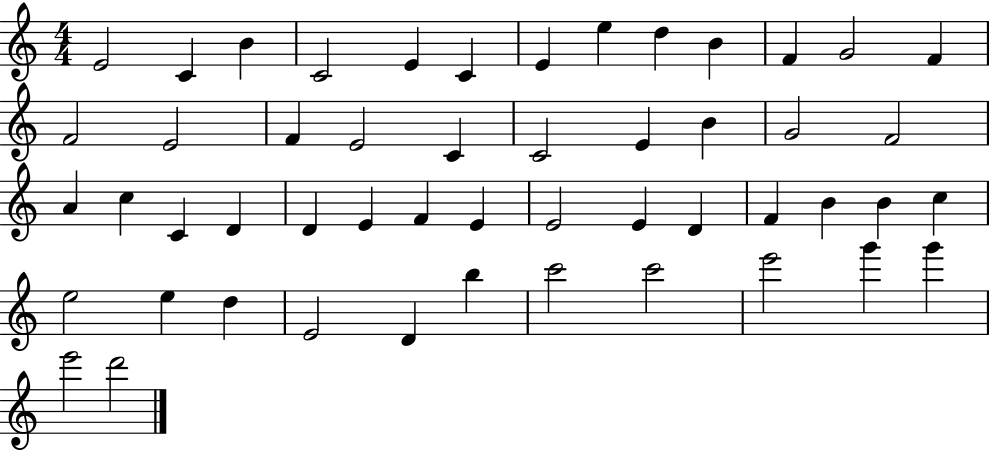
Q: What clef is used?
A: treble